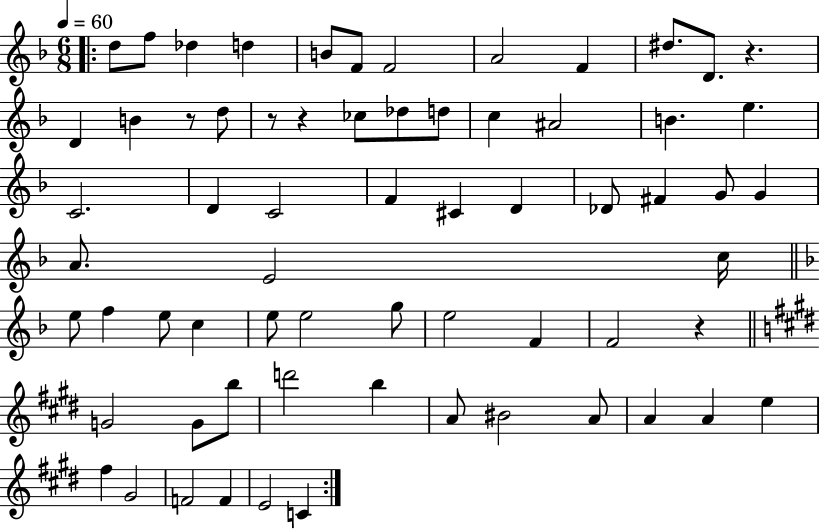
{
  \clef treble
  \numericTimeSignature
  \time 6/8
  \key f \major
  \tempo 4 = 60
  \repeat volta 2 { \bar ".|:" d''8 f''8 des''4 d''4 | b'8 f'8 f'2 | a'2 f'4 | dis''8. d'8. r4. | \break d'4 b'4 r8 d''8 | r8 r4 ces''8 des''8 d''8 | c''4 ais'2 | b'4. e''4. | \break c'2. | d'4 c'2 | f'4 cis'4 d'4 | des'8 fis'4 g'8 g'4 | \break a'8. e'2 c''16 | \bar "||" \break \key f \major e''8 f''4 e''8 c''4 | e''8 e''2 g''8 | e''2 f'4 | f'2 r4 | \break \bar "||" \break \key e \major g'2 g'8 b''8 | d'''2 b''4 | a'8 bis'2 a'8 | a'4 a'4 e''4 | \break fis''4 gis'2 | f'2 f'4 | e'2 c'4 | }
}